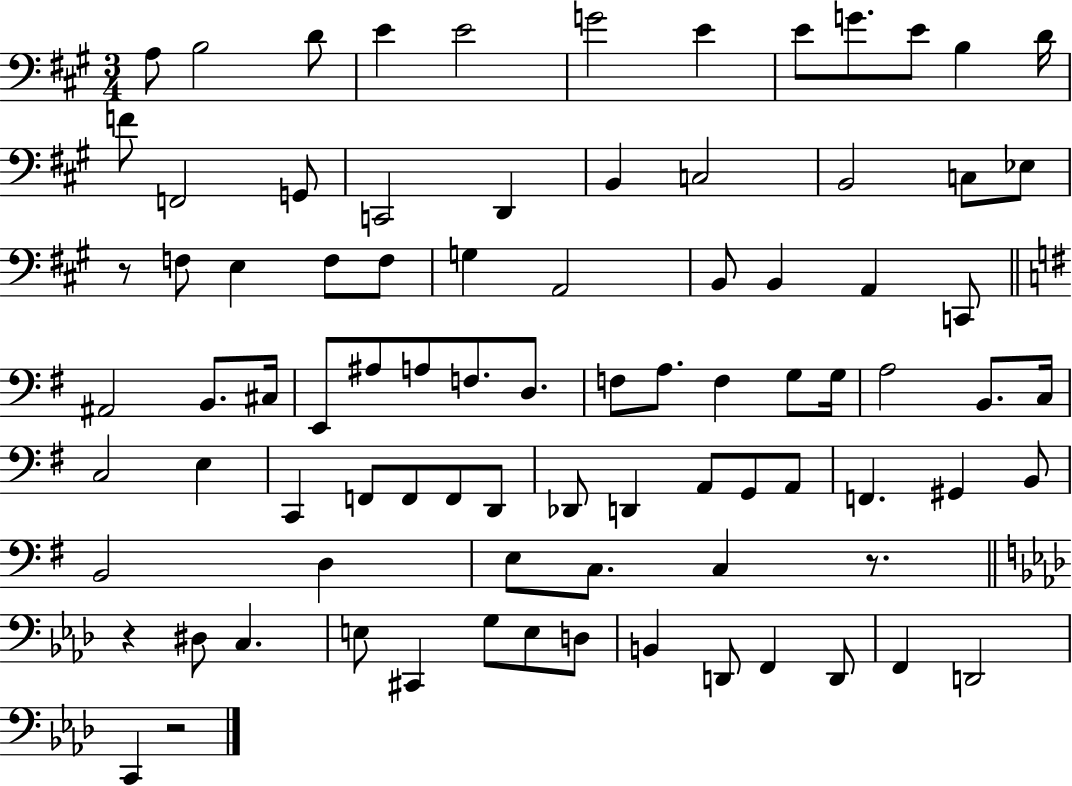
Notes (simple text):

A3/e B3/h D4/e E4/q E4/h G4/h E4/q E4/e G4/e. E4/e B3/q D4/s F4/e F2/h G2/e C2/h D2/q B2/q C3/h B2/h C3/e Eb3/e R/e F3/e E3/q F3/e F3/e G3/q A2/h B2/e B2/q A2/q C2/e A#2/h B2/e. C#3/s E2/e A#3/e A3/e F3/e. D3/e. F3/e A3/e. F3/q G3/e G3/s A3/h B2/e. C3/s C3/h E3/q C2/q F2/e F2/e F2/e D2/e Db2/e D2/q A2/e G2/e A2/e F2/q. G#2/q B2/e B2/h D3/q E3/e C3/e. C3/q R/e. R/q D#3/e C3/q. E3/e C#2/q G3/e E3/e D3/e B2/q D2/e F2/q D2/e F2/q D2/h C2/q R/h